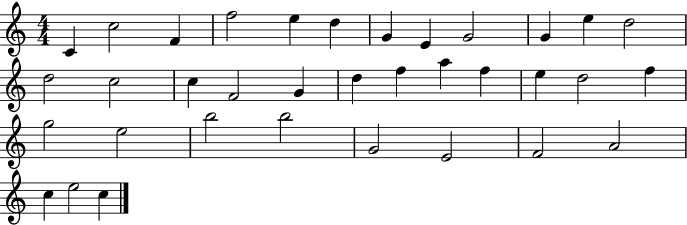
C4/q C5/h F4/q F5/h E5/q D5/q G4/q E4/q G4/h G4/q E5/q D5/h D5/h C5/h C5/q F4/h G4/q D5/q F5/q A5/q F5/q E5/q D5/h F5/q G5/h E5/h B5/h B5/h G4/h E4/h F4/h A4/h C5/q E5/h C5/q